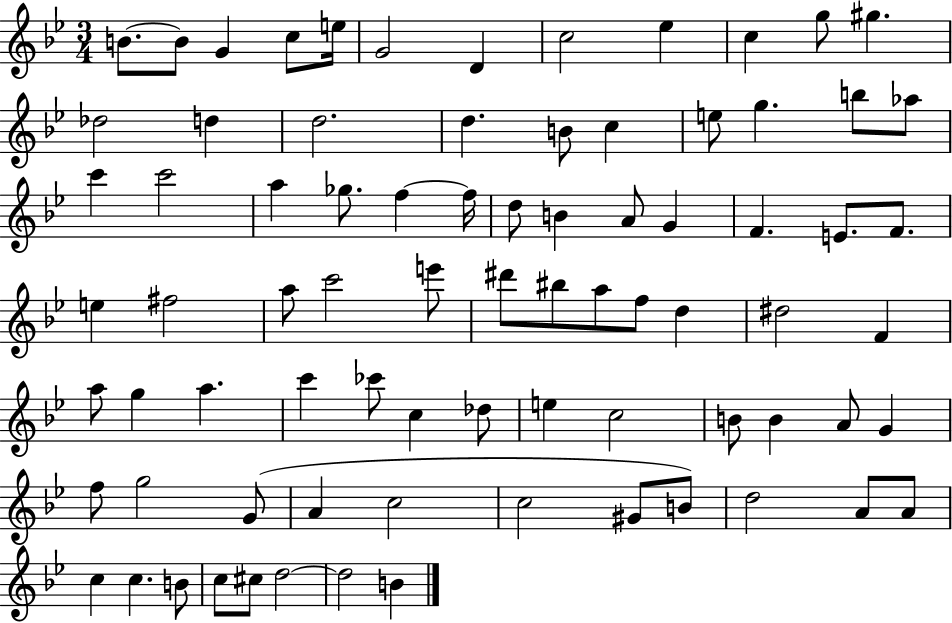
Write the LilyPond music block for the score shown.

{
  \clef treble
  \numericTimeSignature
  \time 3/4
  \key bes \major
  b'8.~ b'8 g'4 c''8 e''16 | g'2 d'4 | c''2 ees''4 | c''4 g''8 gis''4. | \break des''2 d''4 | d''2. | d''4. b'8 c''4 | e''8 g''4. b''8 aes''8 | \break c'''4 c'''2 | a''4 ges''8. f''4~ f''16 | d''8 b'4 a'8 g'4 | f'4. e'8. f'8. | \break e''4 fis''2 | a''8 c'''2 e'''8 | dis'''8 bis''8 a''8 f''8 d''4 | dis''2 f'4 | \break a''8 g''4 a''4. | c'''4 ces'''8 c''4 des''8 | e''4 c''2 | b'8 b'4 a'8 g'4 | \break f''8 g''2 g'8( | a'4 c''2 | c''2 gis'8 b'8) | d''2 a'8 a'8 | \break c''4 c''4. b'8 | c''8 cis''8 d''2~ | d''2 b'4 | \bar "|."
}